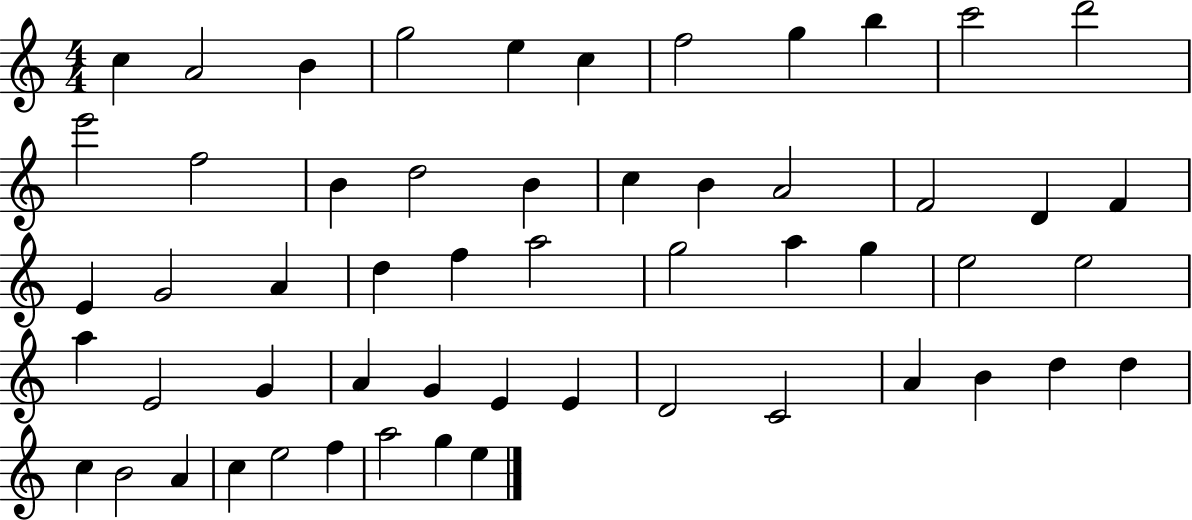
X:1
T:
M:4/4
L:1/8
K:C
c2 A4 B2 | g4 e2 c2 | f4 g2 b2 | c'4 d'4 |
e'4 f4 | B2 d4 B2 | c2 B2 A4 | F4 D2 F2 |
E2 G4 A2 | d2 f2 a4 | g4 a2 g2 | e4 e4 |
a2 E4 G2 | A2 G2 E2 E2 | D4 C4 | A2 B2 d2 d2 |
c2 B4 A2 | c2 e4 f2 | a4 g2 e2 |]